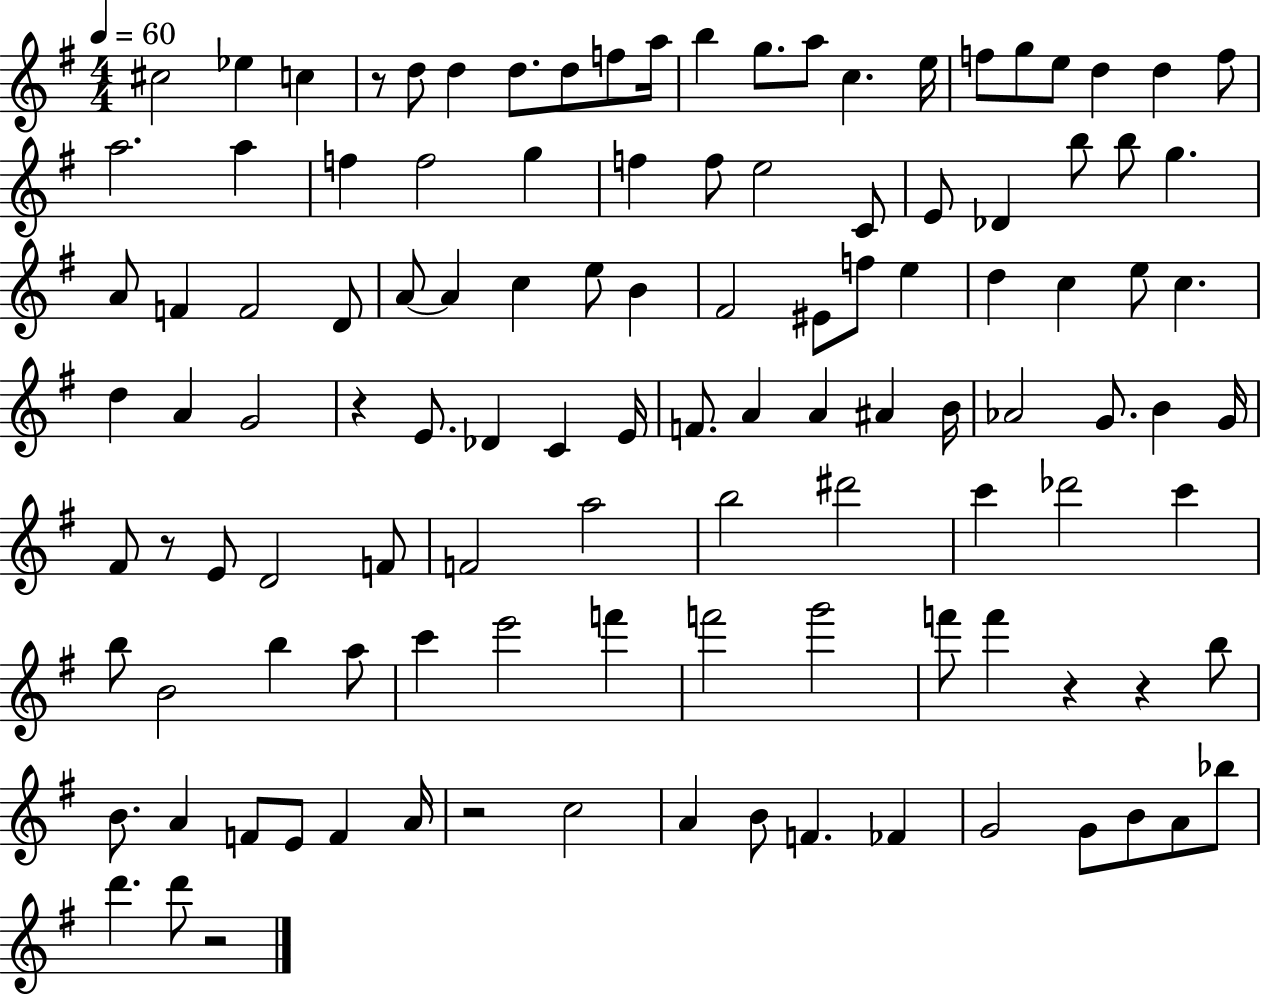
X:1
T:
M:4/4
L:1/8
Q:1/4=60
K:G
^c4 _e2 =c2 | z d d2 d3/2 d =f a/2 | b2 g3/2 a c3 e/2 | =f g e d2 d2 =f |
a6 a2 | =f2 =f4 g2 | =f2 =f e4 C | E _D2 b b g3 |
A =F2 =F4 D | A- A2 c2 e B2 | F4 ^E =f =e2 | d2 c2 e c3 |
d2 A2 G4 | z2 E3/2 _D2 C2 E/2 | =F3/2 A2 A2 ^A2 B/2 | _A4 G3/2 B2 G/2 |
F z E D4 =F | =F4 a4 | b4 ^d'4 | c'2 _d'4 c'2 |
b B4 b2 a | c'2 e'4 =f'2 | =f'4 g'4 | =f' =f'2 z2 z2 b |
B3/2 A2 =F E =F2 A/2 | z4 c4 | A2 B =F3 _F2 | G4 G B A _b |
d'3 d' z4 |]